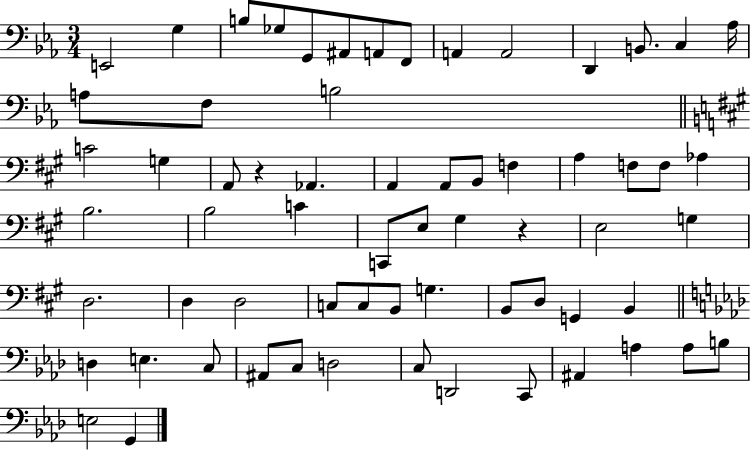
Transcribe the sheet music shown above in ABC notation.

X:1
T:
M:3/4
L:1/8
K:Eb clef=bass
=E,,4 G,2 | =B, _G, =G,, ^A,, =A,, F,, | =A,,2 =A,,4 | D,,2 =B,,3/2 C,2 A,/2 |
=A, F, =B,4 ||
K:A clef=bass
=C4 =G,2 | A,, z2 _A,,3 | A,,2 A,, B,, =F,2 | A,2 =F, =F, _A,2 |
B,6 | B,4 =C2 | =C,, E, G,2 z2 | E,4 =G,2 |
D,6 | D,2 D,4 | =C, =C, B,, =G,3 | B,, D, =G,,2 B,,2 ||
K:Fm clef=bass
=D,2 =E,3 C, | ^A,, C, =D,4 | C, =D,,4 C,, | ^A,,2 =A,2 =A, =B, |
=E,4 G,,2 |]